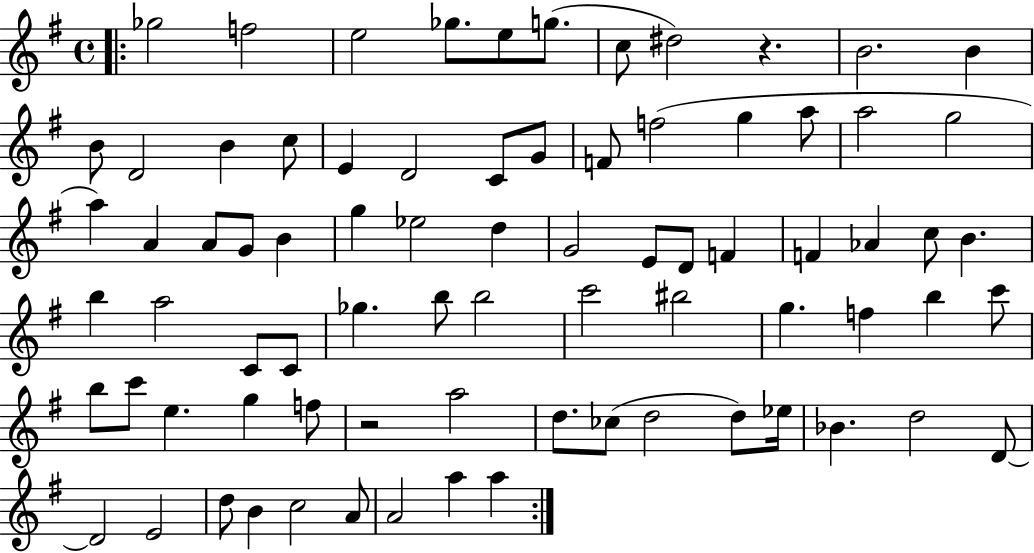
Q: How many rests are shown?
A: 2